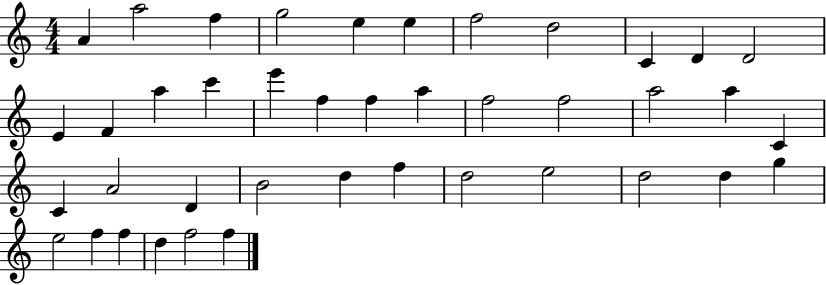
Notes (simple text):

A4/q A5/h F5/q G5/h E5/q E5/q F5/h D5/h C4/q D4/q D4/h E4/q F4/q A5/q C6/q E6/q F5/q F5/q A5/q F5/h F5/h A5/h A5/q C4/q C4/q A4/h D4/q B4/h D5/q F5/q D5/h E5/h D5/h D5/q G5/q E5/h F5/q F5/q D5/q F5/h F5/q